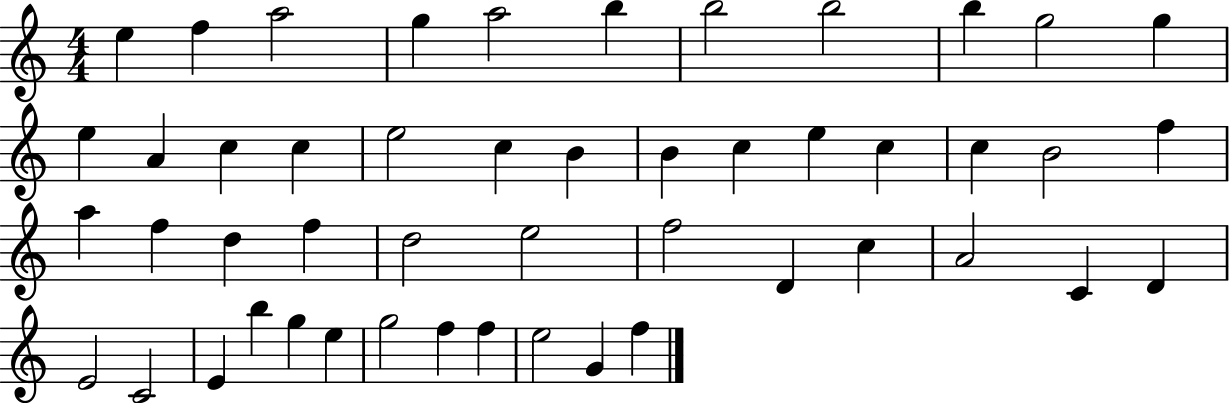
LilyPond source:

{
  \clef treble
  \numericTimeSignature
  \time 4/4
  \key c \major
  e''4 f''4 a''2 | g''4 a''2 b''4 | b''2 b''2 | b''4 g''2 g''4 | \break e''4 a'4 c''4 c''4 | e''2 c''4 b'4 | b'4 c''4 e''4 c''4 | c''4 b'2 f''4 | \break a''4 f''4 d''4 f''4 | d''2 e''2 | f''2 d'4 c''4 | a'2 c'4 d'4 | \break e'2 c'2 | e'4 b''4 g''4 e''4 | g''2 f''4 f''4 | e''2 g'4 f''4 | \break \bar "|."
}